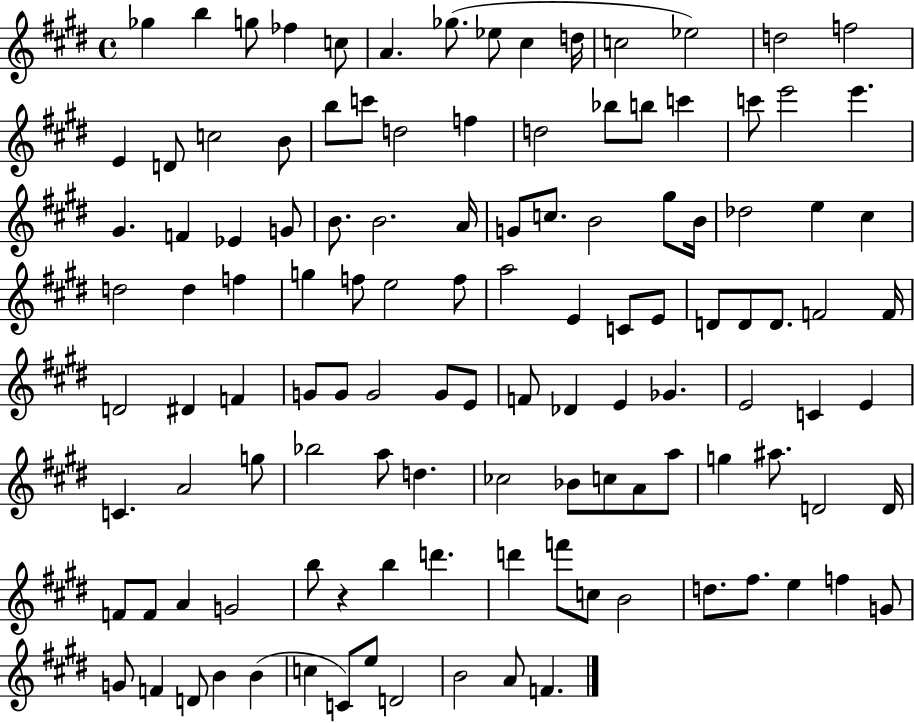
{
  \clef treble
  \time 4/4
  \defaultTimeSignature
  \key e \major
  ges''4 b''4 g''8 fes''4 c''8 | a'4. ges''8.( ees''8 cis''4 d''16 | c''2 ees''2) | d''2 f''2 | \break e'4 d'8 c''2 b'8 | b''8 c'''8 d''2 f''4 | d''2 bes''8 b''8 c'''4 | c'''8 e'''2 e'''4. | \break gis'4. f'4 ees'4 g'8 | b'8. b'2. a'16 | g'8 c''8. b'2 gis''8 b'16 | des''2 e''4 cis''4 | \break d''2 d''4 f''4 | g''4 f''8 e''2 f''8 | a''2 e'4 c'8 e'8 | d'8 d'8 d'8. f'2 f'16 | \break d'2 dis'4 f'4 | g'8 g'8 g'2 g'8 e'8 | f'8 des'4 e'4 ges'4. | e'2 c'4 e'4 | \break c'4. a'2 g''8 | bes''2 a''8 d''4. | ces''2 bes'8 c''8 a'8 a''8 | g''4 ais''8. d'2 d'16 | \break f'8 f'8 a'4 g'2 | b''8 r4 b''4 d'''4. | d'''4 f'''8 c''8 b'2 | d''8. fis''8. e''4 f''4 g'8 | \break g'8 f'4 d'8 b'4 b'4( | c''4 c'8) e''8 d'2 | b'2 a'8 f'4. | \bar "|."
}